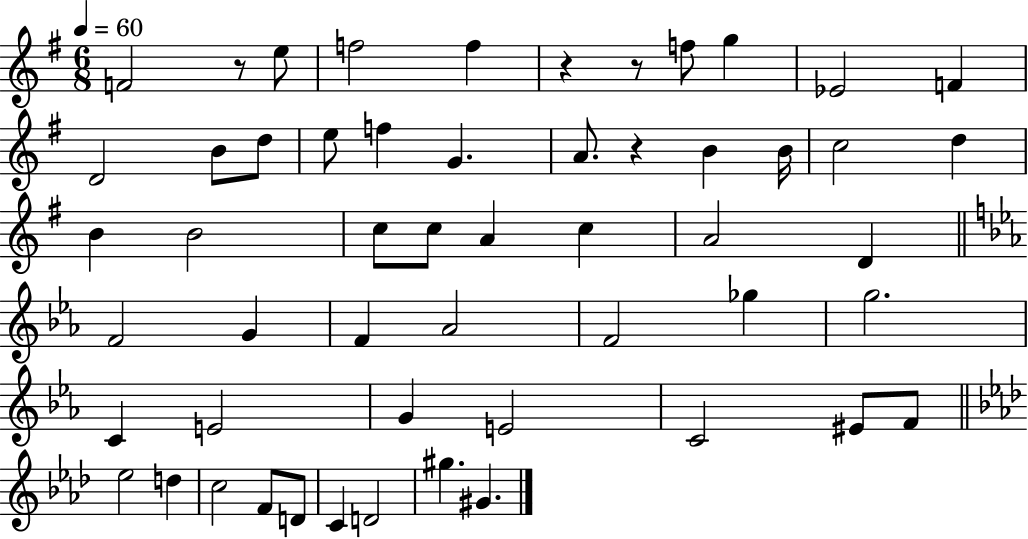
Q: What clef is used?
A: treble